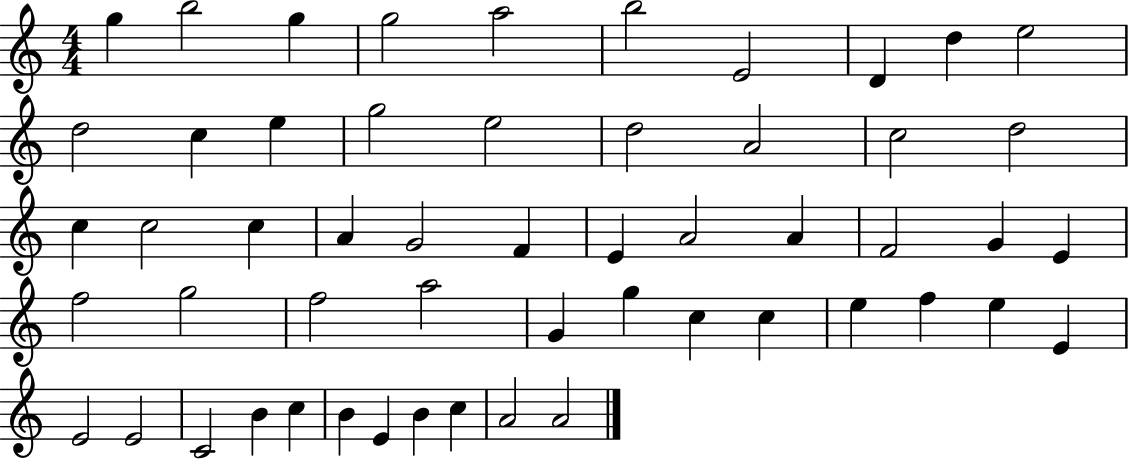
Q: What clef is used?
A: treble